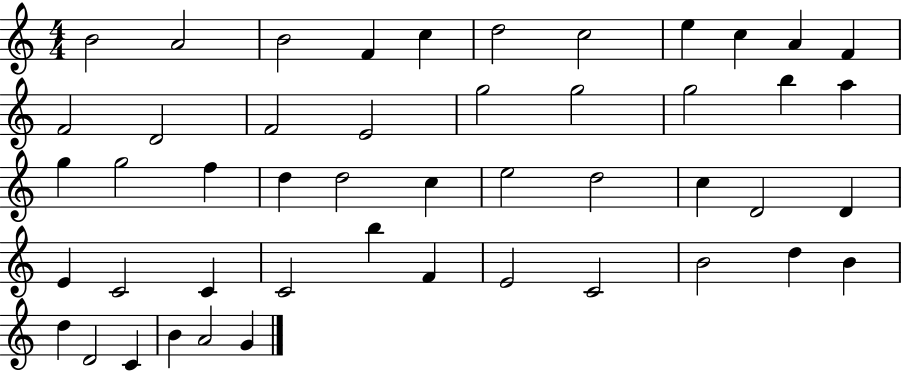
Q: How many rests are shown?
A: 0